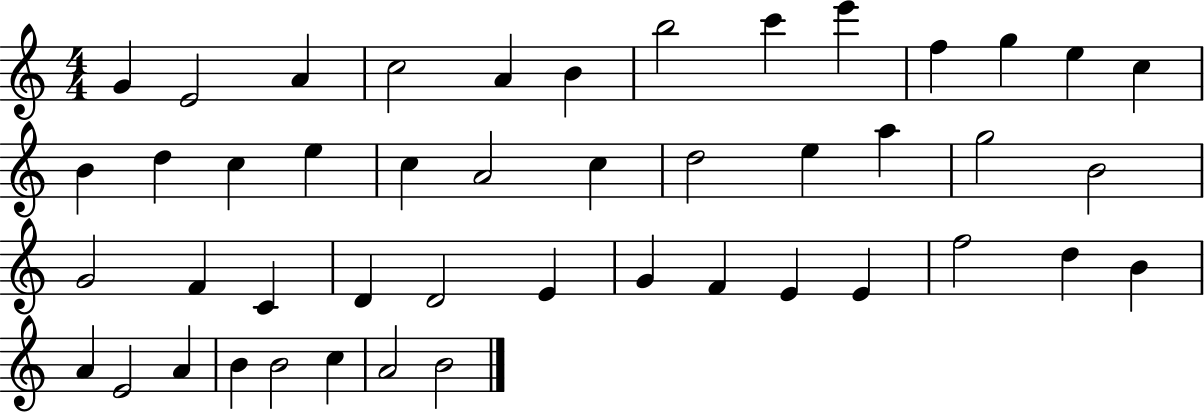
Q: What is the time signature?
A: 4/4